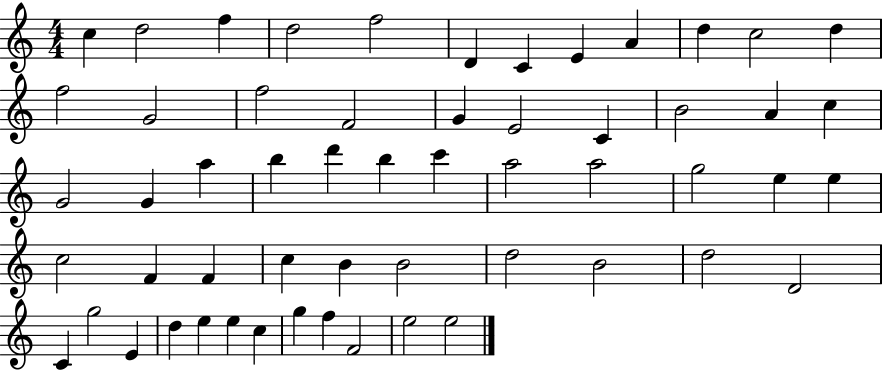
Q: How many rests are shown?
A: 0